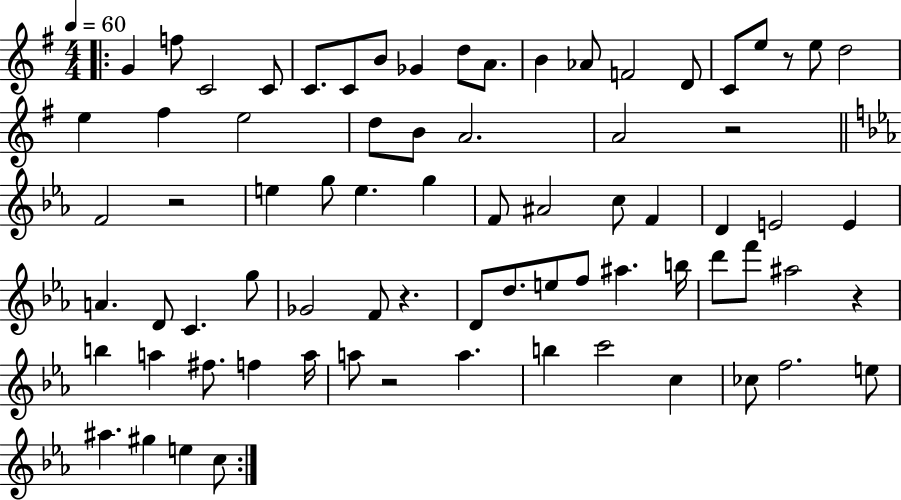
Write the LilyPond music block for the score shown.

{
  \clef treble
  \numericTimeSignature
  \time 4/4
  \key g \major
  \tempo 4 = 60
  \repeat volta 2 { \bar ".|:" g'4 f''8 c'2 c'8 | c'8. c'8 b'8 ges'4 d''8 a'8. | b'4 aes'8 f'2 d'8 | c'8 e''8 r8 e''8 d''2 | \break e''4 fis''4 e''2 | d''8 b'8 a'2. | a'2 r2 | \bar "||" \break \key c \minor f'2 r2 | e''4 g''8 e''4. g''4 | f'8 ais'2 c''8 f'4 | d'4 e'2 e'4 | \break a'4. d'8 c'4. g''8 | ges'2 f'8 r4. | d'8 d''8. e''8 f''8 ais''4. b''16 | d'''8 f'''8 ais''2 r4 | \break b''4 a''4 fis''8. f''4 a''16 | a''8 r2 a''4. | b''4 c'''2 c''4 | ces''8 f''2. e''8 | \break ais''4. gis''4 e''4 c''8 | }
}